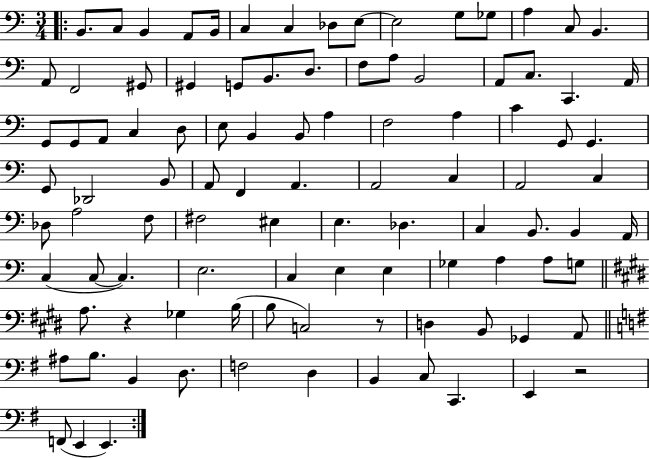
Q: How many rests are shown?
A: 3